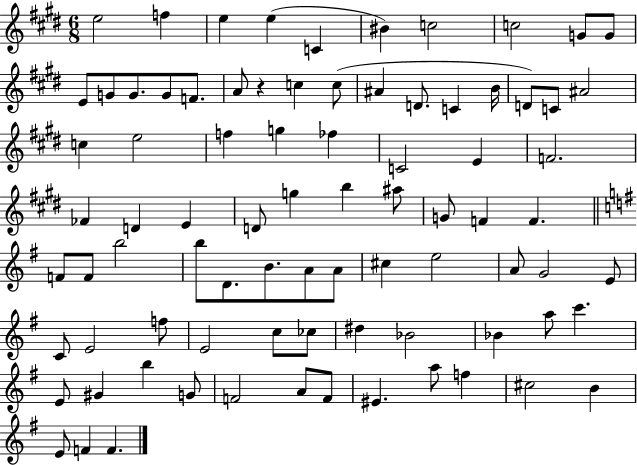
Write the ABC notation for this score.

X:1
T:
M:6/8
L:1/8
K:E
e4 =f2 | e2 (e2 =C2 | ^B2) =c4 | =c4 =G =G |
E =G =G3/2 =G =F3/2 | A z2 =c2 (=c | ^A2 =D3/2 =C2 B/2 | =D) =C ^A4 |
=c2 e4 | =f2 =g2 _f2 | =C4 E2 | =F6 |
_F2 =D2 E2 | =D =g2 b2 ^a | =G =F2 =F3 ||
K:Em
=F =F b4 | b D3/2 B3/2 A A | ^c2 e4 | A G4 E |
C E4 =f | E4 c _c | ^d2 _B4 | _B2 a c'3 |
E ^G2 b2 =G | =F4 A =F | ^E3 a =f2 | ^c4 B2 |
E =F2 =F3 |]